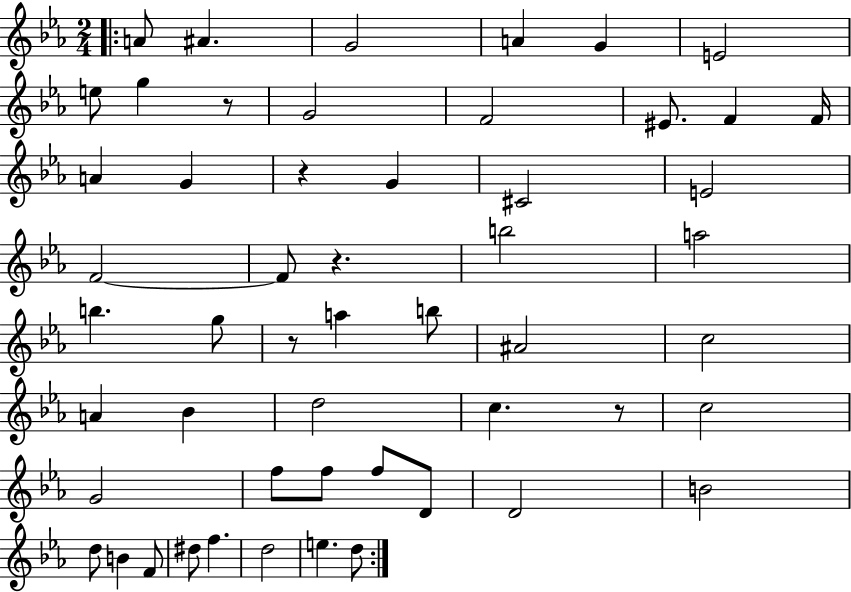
X:1
T:
M:2/4
L:1/8
K:Eb
|: =A ^A3 | G4 | =A2 G2 | =E4 |
=e g2 z | G4 | F4 | ^E3/2 F2 F/2 |
=A2 G2 | z2 G2 | ^C4 | =E4 |
F4- | F z3 | =b4 | =a4 |
=b3 g | z =a2 =b | ^A4 | c4 |
=A2 B2 | d4 | c3 z | c4 |
G4 | f f f D | D4 | =B4 |
d =B2 F | ^d f3 | d4 | =e3 d :|